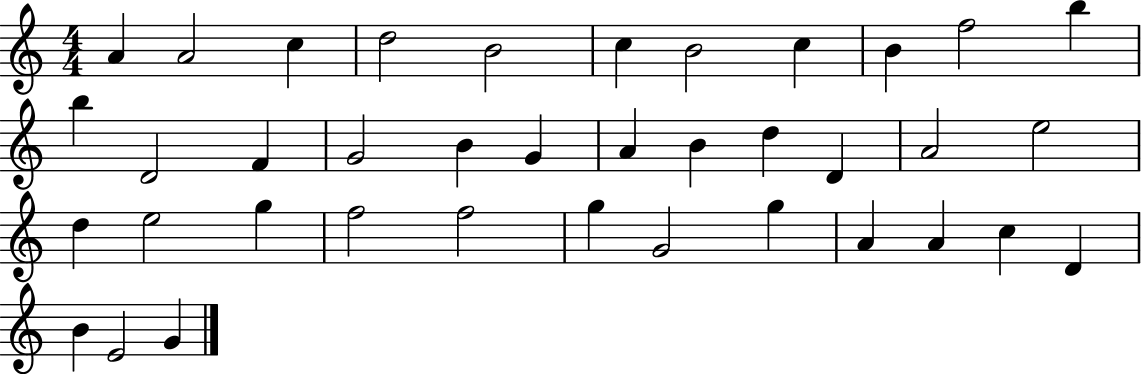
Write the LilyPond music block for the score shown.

{
  \clef treble
  \numericTimeSignature
  \time 4/4
  \key c \major
  a'4 a'2 c''4 | d''2 b'2 | c''4 b'2 c''4 | b'4 f''2 b''4 | \break b''4 d'2 f'4 | g'2 b'4 g'4 | a'4 b'4 d''4 d'4 | a'2 e''2 | \break d''4 e''2 g''4 | f''2 f''2 | g''4 g'2 g''4 | a'4 a'4 c''4 d'4 | \break b'4 e'2 g'4 | \bar "|."
}